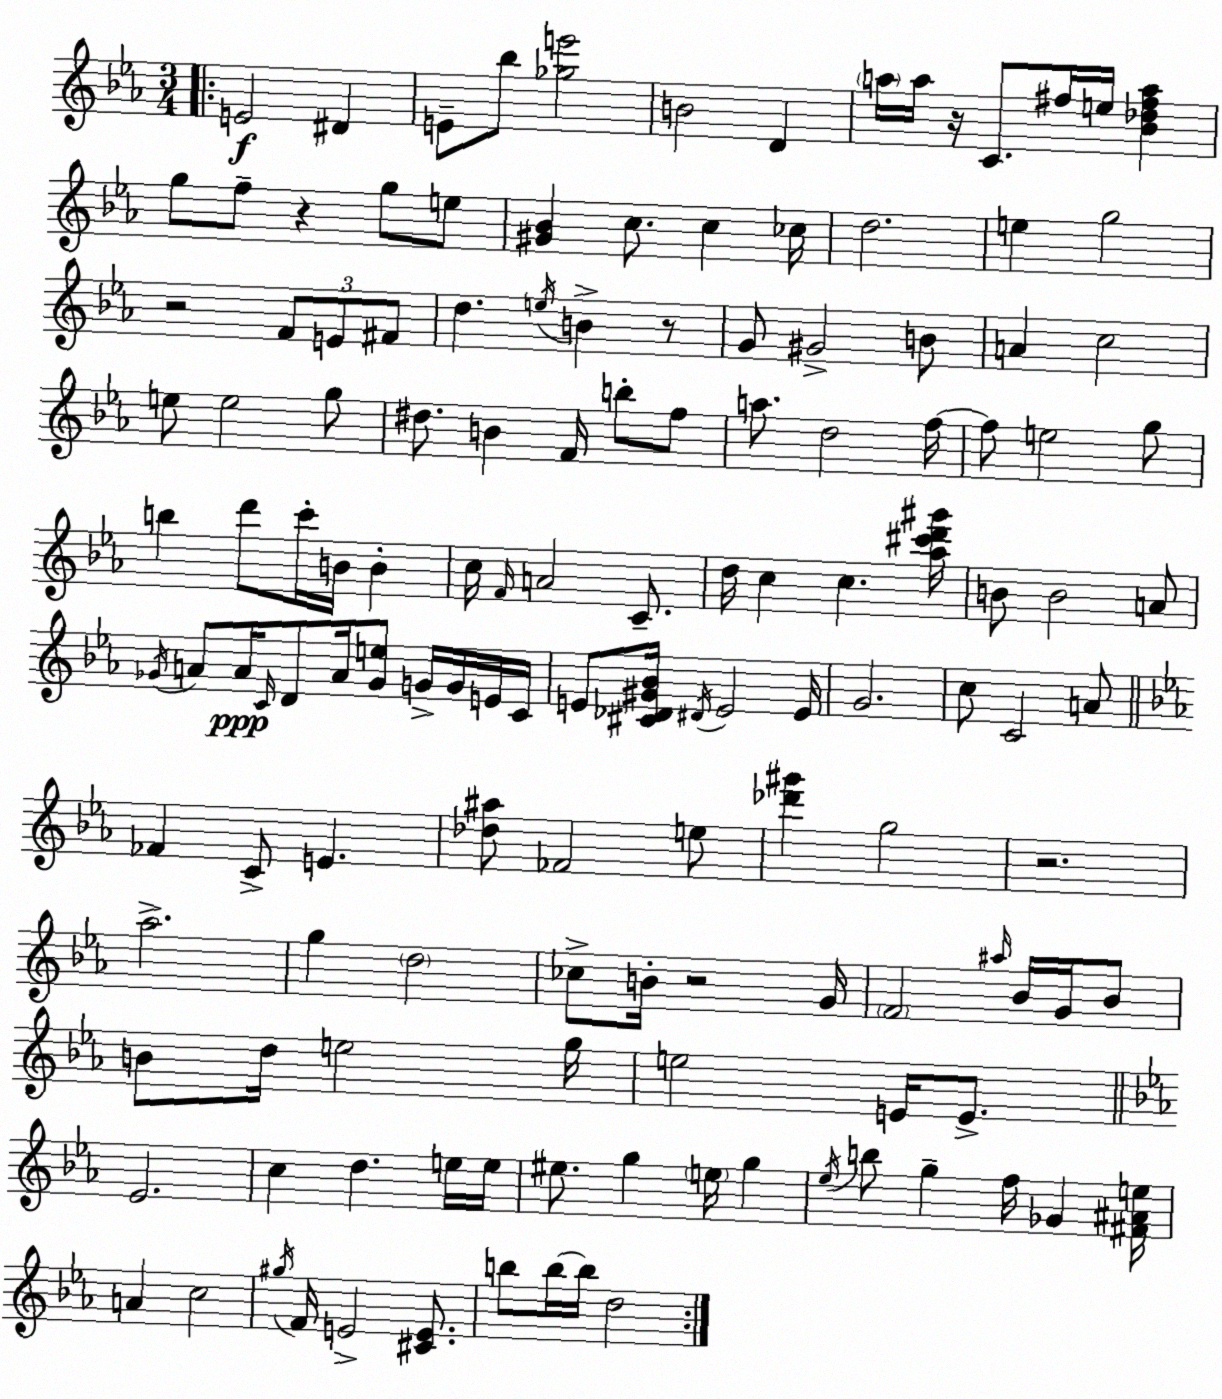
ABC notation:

X:1
T:
M:3/4
L:1/8
K:Eb
|: !f!=E4 ^D2 | !tenuto!=E b [_g=e']4 | =B4 D2 | =a/2 =a/2 z/2 C3/2 ^f/2 =e/2 [B_d^f=a]2 |
g !tenuto!f z2 g =e | [^GB]2 c3/2 c2 _c/2 | d6 | =e2 g4 |
z4 (3F =E ^F | d3 {/=e/2} !accent!=B2 z | G !accent!^G4 =B | =A2 c4 |
=e =e4 g | ^d3/2 =B2 F/2 .=b f | =a3/2 d4 f/2- | f =e4 g |
=b2 d' .c'/2 =B/2 .=B2 | c/2 {F/2} =A4 !tenuto!C3/2 | d/2 c2 c3 [a^c'd'^g']/2 | =B =B4 =A |
{/_G/2} =A !ppp!=A/2 {C/2} D =A/2 [_G=e] !accent!=G/2 =G/2 =E/2 C/2 | =E [^C_D^GB]/2 {/^D/2} =E4 =E/2 | G6 | c C4 =A ||
K:Eb
_F2 !accent!C =E3 | [_d^a] _F4 =e | [_d'^g']2 =g4 | z6 |
!accent!a6 | g2 d4 | !accent!_c .=B/2 z4 G/2 | F4 {^a/2} B/2 G/2 B |
=B d/2 =e4 g/2 | =e4 =E/2 !accent!=E3/2 ||
K:Cm
E6 | c2 d3 =e/2 =e/2 | ^e3/2 g2 =e/2 g2 | {/e/2} =b !tenuto!g2 f/2 _G2 [^F^A=e]/2 |
=A2 c4 | {/^g/2} F/2 !accent!=E4 [^C=E]3/2 | =b =b/2- =b/2 d4 :|